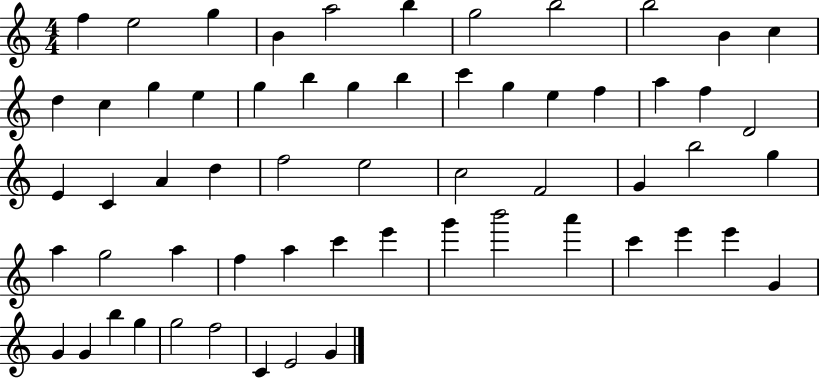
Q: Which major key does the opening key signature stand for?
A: C major